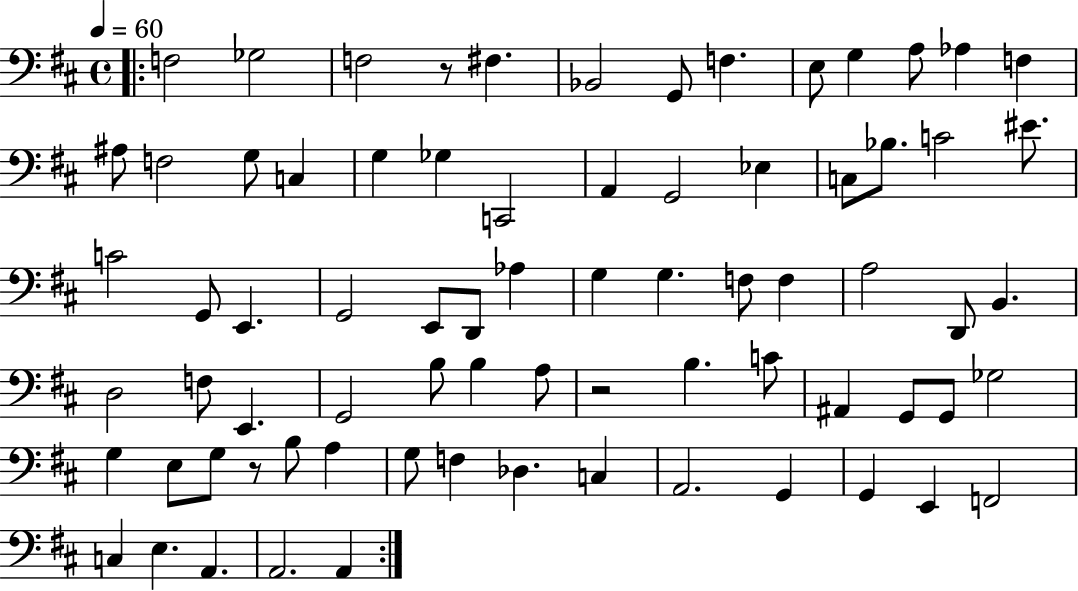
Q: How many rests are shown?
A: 3